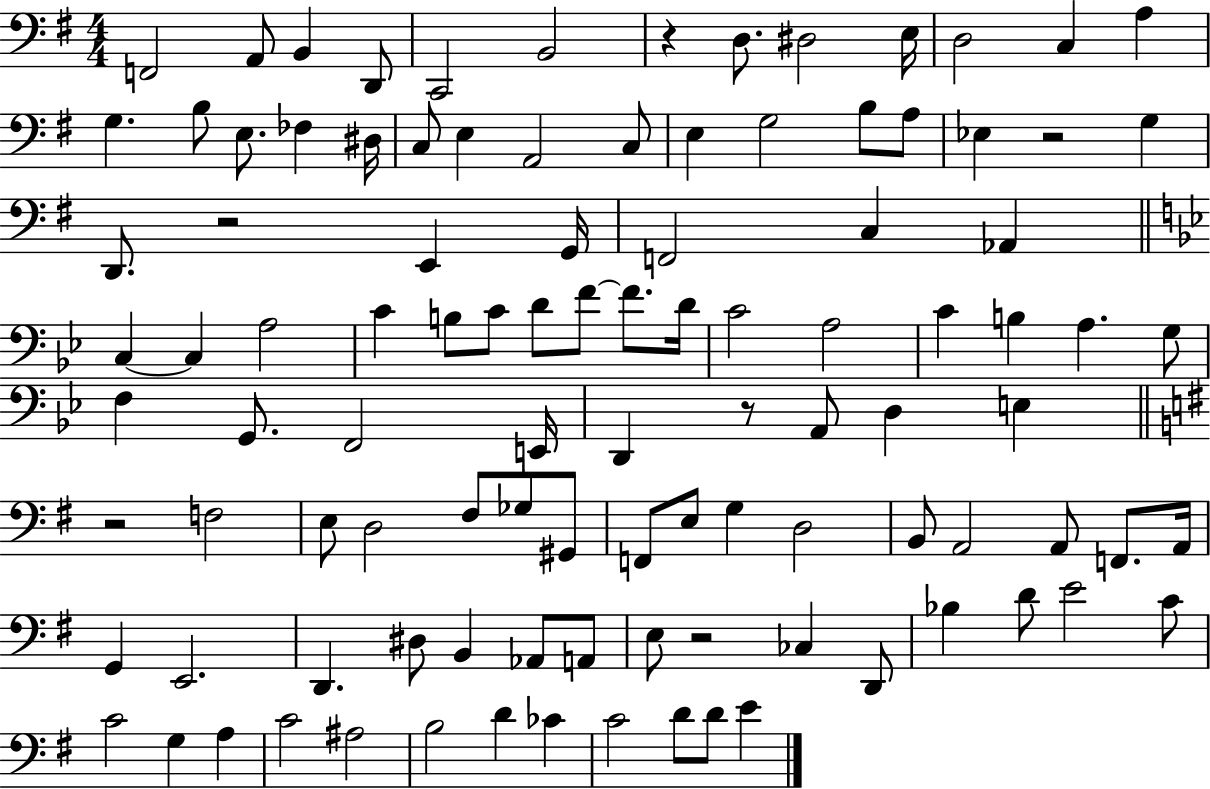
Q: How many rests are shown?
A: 6